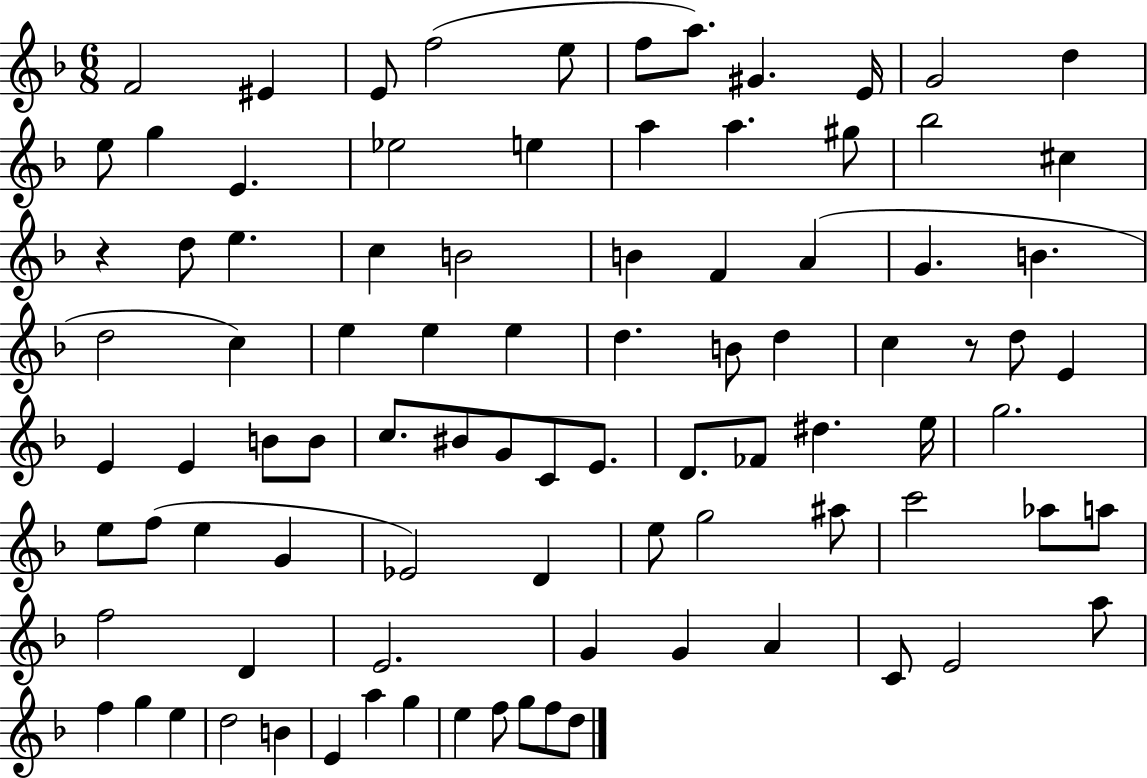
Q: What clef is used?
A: treble